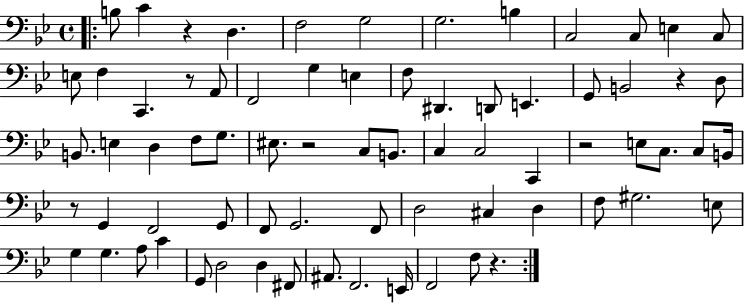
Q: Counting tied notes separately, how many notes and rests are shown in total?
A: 72